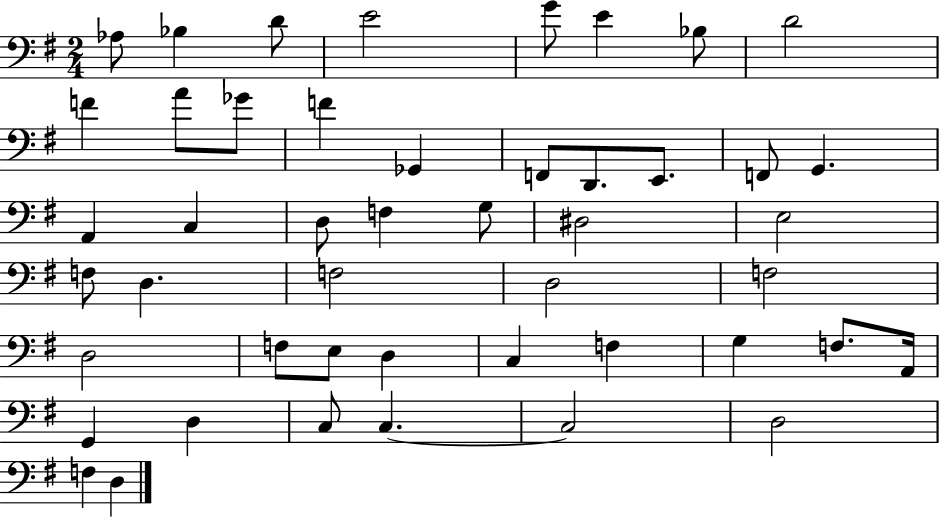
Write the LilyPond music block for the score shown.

{
  \clef bass
  \numericTimeSignature
  \time 2/4
  \key g \major
  aes8 bes4 d'8 | e'2 | g'8 e'4 bes8 | d'2 | \break f'4 a'8 ges'8 | f'4 ges,4 | f,8 d,8. e,8. | f,8 g,4. | \break a,4 c4 | d8 f4 g8 | dis2 | e2 | \break f8 d4. | f2 | d2 | f2 | \break d2 | f8 e8 d4 | c4 f4 | g4 f8. a,16 | \break g,4 d4 | c8 c4.~ | c2 | d2 | \break f4 d4 | \bar "|."
}